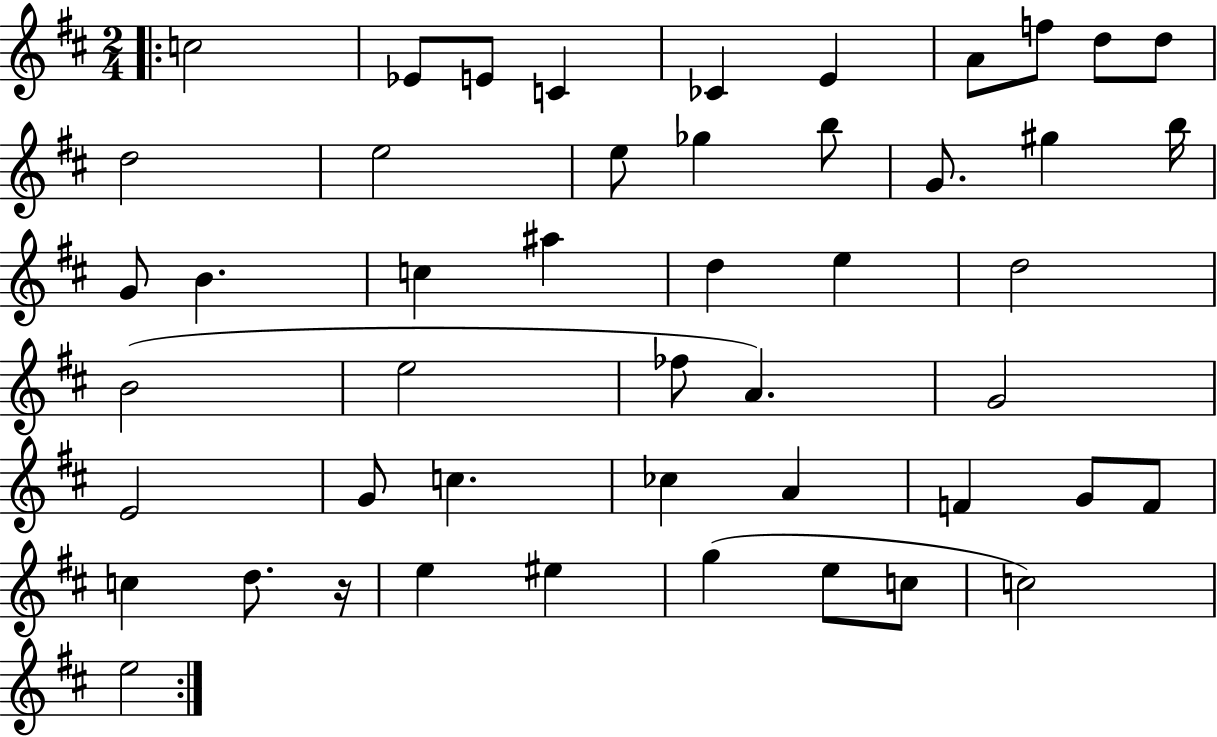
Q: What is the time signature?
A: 2/4